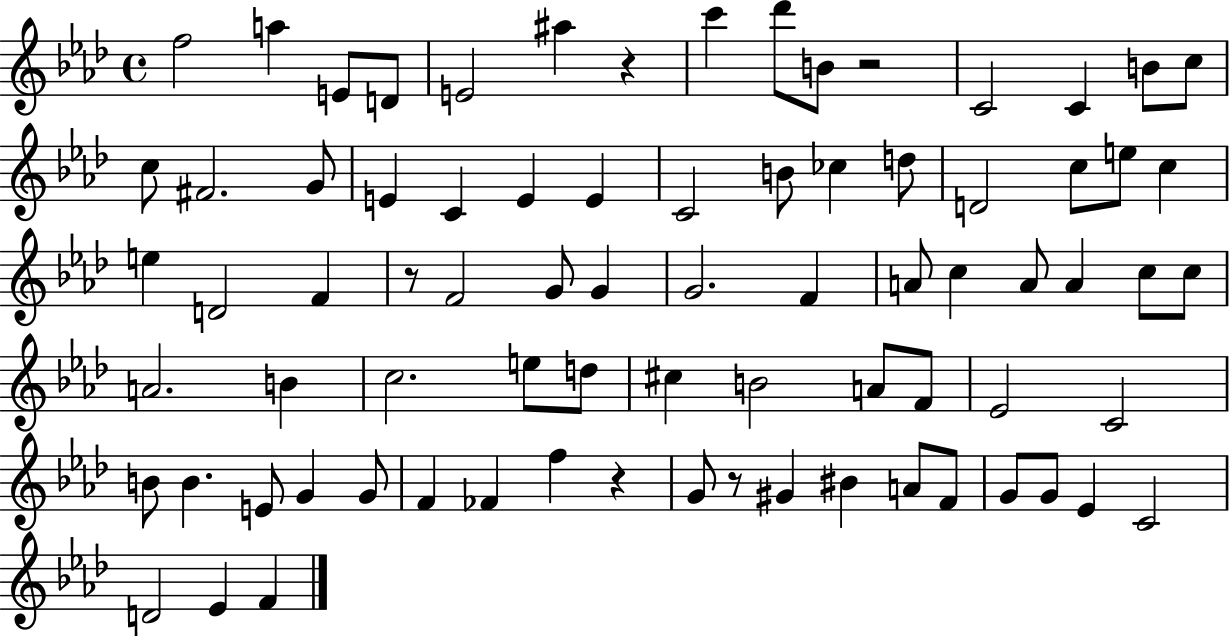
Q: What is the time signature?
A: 4/4